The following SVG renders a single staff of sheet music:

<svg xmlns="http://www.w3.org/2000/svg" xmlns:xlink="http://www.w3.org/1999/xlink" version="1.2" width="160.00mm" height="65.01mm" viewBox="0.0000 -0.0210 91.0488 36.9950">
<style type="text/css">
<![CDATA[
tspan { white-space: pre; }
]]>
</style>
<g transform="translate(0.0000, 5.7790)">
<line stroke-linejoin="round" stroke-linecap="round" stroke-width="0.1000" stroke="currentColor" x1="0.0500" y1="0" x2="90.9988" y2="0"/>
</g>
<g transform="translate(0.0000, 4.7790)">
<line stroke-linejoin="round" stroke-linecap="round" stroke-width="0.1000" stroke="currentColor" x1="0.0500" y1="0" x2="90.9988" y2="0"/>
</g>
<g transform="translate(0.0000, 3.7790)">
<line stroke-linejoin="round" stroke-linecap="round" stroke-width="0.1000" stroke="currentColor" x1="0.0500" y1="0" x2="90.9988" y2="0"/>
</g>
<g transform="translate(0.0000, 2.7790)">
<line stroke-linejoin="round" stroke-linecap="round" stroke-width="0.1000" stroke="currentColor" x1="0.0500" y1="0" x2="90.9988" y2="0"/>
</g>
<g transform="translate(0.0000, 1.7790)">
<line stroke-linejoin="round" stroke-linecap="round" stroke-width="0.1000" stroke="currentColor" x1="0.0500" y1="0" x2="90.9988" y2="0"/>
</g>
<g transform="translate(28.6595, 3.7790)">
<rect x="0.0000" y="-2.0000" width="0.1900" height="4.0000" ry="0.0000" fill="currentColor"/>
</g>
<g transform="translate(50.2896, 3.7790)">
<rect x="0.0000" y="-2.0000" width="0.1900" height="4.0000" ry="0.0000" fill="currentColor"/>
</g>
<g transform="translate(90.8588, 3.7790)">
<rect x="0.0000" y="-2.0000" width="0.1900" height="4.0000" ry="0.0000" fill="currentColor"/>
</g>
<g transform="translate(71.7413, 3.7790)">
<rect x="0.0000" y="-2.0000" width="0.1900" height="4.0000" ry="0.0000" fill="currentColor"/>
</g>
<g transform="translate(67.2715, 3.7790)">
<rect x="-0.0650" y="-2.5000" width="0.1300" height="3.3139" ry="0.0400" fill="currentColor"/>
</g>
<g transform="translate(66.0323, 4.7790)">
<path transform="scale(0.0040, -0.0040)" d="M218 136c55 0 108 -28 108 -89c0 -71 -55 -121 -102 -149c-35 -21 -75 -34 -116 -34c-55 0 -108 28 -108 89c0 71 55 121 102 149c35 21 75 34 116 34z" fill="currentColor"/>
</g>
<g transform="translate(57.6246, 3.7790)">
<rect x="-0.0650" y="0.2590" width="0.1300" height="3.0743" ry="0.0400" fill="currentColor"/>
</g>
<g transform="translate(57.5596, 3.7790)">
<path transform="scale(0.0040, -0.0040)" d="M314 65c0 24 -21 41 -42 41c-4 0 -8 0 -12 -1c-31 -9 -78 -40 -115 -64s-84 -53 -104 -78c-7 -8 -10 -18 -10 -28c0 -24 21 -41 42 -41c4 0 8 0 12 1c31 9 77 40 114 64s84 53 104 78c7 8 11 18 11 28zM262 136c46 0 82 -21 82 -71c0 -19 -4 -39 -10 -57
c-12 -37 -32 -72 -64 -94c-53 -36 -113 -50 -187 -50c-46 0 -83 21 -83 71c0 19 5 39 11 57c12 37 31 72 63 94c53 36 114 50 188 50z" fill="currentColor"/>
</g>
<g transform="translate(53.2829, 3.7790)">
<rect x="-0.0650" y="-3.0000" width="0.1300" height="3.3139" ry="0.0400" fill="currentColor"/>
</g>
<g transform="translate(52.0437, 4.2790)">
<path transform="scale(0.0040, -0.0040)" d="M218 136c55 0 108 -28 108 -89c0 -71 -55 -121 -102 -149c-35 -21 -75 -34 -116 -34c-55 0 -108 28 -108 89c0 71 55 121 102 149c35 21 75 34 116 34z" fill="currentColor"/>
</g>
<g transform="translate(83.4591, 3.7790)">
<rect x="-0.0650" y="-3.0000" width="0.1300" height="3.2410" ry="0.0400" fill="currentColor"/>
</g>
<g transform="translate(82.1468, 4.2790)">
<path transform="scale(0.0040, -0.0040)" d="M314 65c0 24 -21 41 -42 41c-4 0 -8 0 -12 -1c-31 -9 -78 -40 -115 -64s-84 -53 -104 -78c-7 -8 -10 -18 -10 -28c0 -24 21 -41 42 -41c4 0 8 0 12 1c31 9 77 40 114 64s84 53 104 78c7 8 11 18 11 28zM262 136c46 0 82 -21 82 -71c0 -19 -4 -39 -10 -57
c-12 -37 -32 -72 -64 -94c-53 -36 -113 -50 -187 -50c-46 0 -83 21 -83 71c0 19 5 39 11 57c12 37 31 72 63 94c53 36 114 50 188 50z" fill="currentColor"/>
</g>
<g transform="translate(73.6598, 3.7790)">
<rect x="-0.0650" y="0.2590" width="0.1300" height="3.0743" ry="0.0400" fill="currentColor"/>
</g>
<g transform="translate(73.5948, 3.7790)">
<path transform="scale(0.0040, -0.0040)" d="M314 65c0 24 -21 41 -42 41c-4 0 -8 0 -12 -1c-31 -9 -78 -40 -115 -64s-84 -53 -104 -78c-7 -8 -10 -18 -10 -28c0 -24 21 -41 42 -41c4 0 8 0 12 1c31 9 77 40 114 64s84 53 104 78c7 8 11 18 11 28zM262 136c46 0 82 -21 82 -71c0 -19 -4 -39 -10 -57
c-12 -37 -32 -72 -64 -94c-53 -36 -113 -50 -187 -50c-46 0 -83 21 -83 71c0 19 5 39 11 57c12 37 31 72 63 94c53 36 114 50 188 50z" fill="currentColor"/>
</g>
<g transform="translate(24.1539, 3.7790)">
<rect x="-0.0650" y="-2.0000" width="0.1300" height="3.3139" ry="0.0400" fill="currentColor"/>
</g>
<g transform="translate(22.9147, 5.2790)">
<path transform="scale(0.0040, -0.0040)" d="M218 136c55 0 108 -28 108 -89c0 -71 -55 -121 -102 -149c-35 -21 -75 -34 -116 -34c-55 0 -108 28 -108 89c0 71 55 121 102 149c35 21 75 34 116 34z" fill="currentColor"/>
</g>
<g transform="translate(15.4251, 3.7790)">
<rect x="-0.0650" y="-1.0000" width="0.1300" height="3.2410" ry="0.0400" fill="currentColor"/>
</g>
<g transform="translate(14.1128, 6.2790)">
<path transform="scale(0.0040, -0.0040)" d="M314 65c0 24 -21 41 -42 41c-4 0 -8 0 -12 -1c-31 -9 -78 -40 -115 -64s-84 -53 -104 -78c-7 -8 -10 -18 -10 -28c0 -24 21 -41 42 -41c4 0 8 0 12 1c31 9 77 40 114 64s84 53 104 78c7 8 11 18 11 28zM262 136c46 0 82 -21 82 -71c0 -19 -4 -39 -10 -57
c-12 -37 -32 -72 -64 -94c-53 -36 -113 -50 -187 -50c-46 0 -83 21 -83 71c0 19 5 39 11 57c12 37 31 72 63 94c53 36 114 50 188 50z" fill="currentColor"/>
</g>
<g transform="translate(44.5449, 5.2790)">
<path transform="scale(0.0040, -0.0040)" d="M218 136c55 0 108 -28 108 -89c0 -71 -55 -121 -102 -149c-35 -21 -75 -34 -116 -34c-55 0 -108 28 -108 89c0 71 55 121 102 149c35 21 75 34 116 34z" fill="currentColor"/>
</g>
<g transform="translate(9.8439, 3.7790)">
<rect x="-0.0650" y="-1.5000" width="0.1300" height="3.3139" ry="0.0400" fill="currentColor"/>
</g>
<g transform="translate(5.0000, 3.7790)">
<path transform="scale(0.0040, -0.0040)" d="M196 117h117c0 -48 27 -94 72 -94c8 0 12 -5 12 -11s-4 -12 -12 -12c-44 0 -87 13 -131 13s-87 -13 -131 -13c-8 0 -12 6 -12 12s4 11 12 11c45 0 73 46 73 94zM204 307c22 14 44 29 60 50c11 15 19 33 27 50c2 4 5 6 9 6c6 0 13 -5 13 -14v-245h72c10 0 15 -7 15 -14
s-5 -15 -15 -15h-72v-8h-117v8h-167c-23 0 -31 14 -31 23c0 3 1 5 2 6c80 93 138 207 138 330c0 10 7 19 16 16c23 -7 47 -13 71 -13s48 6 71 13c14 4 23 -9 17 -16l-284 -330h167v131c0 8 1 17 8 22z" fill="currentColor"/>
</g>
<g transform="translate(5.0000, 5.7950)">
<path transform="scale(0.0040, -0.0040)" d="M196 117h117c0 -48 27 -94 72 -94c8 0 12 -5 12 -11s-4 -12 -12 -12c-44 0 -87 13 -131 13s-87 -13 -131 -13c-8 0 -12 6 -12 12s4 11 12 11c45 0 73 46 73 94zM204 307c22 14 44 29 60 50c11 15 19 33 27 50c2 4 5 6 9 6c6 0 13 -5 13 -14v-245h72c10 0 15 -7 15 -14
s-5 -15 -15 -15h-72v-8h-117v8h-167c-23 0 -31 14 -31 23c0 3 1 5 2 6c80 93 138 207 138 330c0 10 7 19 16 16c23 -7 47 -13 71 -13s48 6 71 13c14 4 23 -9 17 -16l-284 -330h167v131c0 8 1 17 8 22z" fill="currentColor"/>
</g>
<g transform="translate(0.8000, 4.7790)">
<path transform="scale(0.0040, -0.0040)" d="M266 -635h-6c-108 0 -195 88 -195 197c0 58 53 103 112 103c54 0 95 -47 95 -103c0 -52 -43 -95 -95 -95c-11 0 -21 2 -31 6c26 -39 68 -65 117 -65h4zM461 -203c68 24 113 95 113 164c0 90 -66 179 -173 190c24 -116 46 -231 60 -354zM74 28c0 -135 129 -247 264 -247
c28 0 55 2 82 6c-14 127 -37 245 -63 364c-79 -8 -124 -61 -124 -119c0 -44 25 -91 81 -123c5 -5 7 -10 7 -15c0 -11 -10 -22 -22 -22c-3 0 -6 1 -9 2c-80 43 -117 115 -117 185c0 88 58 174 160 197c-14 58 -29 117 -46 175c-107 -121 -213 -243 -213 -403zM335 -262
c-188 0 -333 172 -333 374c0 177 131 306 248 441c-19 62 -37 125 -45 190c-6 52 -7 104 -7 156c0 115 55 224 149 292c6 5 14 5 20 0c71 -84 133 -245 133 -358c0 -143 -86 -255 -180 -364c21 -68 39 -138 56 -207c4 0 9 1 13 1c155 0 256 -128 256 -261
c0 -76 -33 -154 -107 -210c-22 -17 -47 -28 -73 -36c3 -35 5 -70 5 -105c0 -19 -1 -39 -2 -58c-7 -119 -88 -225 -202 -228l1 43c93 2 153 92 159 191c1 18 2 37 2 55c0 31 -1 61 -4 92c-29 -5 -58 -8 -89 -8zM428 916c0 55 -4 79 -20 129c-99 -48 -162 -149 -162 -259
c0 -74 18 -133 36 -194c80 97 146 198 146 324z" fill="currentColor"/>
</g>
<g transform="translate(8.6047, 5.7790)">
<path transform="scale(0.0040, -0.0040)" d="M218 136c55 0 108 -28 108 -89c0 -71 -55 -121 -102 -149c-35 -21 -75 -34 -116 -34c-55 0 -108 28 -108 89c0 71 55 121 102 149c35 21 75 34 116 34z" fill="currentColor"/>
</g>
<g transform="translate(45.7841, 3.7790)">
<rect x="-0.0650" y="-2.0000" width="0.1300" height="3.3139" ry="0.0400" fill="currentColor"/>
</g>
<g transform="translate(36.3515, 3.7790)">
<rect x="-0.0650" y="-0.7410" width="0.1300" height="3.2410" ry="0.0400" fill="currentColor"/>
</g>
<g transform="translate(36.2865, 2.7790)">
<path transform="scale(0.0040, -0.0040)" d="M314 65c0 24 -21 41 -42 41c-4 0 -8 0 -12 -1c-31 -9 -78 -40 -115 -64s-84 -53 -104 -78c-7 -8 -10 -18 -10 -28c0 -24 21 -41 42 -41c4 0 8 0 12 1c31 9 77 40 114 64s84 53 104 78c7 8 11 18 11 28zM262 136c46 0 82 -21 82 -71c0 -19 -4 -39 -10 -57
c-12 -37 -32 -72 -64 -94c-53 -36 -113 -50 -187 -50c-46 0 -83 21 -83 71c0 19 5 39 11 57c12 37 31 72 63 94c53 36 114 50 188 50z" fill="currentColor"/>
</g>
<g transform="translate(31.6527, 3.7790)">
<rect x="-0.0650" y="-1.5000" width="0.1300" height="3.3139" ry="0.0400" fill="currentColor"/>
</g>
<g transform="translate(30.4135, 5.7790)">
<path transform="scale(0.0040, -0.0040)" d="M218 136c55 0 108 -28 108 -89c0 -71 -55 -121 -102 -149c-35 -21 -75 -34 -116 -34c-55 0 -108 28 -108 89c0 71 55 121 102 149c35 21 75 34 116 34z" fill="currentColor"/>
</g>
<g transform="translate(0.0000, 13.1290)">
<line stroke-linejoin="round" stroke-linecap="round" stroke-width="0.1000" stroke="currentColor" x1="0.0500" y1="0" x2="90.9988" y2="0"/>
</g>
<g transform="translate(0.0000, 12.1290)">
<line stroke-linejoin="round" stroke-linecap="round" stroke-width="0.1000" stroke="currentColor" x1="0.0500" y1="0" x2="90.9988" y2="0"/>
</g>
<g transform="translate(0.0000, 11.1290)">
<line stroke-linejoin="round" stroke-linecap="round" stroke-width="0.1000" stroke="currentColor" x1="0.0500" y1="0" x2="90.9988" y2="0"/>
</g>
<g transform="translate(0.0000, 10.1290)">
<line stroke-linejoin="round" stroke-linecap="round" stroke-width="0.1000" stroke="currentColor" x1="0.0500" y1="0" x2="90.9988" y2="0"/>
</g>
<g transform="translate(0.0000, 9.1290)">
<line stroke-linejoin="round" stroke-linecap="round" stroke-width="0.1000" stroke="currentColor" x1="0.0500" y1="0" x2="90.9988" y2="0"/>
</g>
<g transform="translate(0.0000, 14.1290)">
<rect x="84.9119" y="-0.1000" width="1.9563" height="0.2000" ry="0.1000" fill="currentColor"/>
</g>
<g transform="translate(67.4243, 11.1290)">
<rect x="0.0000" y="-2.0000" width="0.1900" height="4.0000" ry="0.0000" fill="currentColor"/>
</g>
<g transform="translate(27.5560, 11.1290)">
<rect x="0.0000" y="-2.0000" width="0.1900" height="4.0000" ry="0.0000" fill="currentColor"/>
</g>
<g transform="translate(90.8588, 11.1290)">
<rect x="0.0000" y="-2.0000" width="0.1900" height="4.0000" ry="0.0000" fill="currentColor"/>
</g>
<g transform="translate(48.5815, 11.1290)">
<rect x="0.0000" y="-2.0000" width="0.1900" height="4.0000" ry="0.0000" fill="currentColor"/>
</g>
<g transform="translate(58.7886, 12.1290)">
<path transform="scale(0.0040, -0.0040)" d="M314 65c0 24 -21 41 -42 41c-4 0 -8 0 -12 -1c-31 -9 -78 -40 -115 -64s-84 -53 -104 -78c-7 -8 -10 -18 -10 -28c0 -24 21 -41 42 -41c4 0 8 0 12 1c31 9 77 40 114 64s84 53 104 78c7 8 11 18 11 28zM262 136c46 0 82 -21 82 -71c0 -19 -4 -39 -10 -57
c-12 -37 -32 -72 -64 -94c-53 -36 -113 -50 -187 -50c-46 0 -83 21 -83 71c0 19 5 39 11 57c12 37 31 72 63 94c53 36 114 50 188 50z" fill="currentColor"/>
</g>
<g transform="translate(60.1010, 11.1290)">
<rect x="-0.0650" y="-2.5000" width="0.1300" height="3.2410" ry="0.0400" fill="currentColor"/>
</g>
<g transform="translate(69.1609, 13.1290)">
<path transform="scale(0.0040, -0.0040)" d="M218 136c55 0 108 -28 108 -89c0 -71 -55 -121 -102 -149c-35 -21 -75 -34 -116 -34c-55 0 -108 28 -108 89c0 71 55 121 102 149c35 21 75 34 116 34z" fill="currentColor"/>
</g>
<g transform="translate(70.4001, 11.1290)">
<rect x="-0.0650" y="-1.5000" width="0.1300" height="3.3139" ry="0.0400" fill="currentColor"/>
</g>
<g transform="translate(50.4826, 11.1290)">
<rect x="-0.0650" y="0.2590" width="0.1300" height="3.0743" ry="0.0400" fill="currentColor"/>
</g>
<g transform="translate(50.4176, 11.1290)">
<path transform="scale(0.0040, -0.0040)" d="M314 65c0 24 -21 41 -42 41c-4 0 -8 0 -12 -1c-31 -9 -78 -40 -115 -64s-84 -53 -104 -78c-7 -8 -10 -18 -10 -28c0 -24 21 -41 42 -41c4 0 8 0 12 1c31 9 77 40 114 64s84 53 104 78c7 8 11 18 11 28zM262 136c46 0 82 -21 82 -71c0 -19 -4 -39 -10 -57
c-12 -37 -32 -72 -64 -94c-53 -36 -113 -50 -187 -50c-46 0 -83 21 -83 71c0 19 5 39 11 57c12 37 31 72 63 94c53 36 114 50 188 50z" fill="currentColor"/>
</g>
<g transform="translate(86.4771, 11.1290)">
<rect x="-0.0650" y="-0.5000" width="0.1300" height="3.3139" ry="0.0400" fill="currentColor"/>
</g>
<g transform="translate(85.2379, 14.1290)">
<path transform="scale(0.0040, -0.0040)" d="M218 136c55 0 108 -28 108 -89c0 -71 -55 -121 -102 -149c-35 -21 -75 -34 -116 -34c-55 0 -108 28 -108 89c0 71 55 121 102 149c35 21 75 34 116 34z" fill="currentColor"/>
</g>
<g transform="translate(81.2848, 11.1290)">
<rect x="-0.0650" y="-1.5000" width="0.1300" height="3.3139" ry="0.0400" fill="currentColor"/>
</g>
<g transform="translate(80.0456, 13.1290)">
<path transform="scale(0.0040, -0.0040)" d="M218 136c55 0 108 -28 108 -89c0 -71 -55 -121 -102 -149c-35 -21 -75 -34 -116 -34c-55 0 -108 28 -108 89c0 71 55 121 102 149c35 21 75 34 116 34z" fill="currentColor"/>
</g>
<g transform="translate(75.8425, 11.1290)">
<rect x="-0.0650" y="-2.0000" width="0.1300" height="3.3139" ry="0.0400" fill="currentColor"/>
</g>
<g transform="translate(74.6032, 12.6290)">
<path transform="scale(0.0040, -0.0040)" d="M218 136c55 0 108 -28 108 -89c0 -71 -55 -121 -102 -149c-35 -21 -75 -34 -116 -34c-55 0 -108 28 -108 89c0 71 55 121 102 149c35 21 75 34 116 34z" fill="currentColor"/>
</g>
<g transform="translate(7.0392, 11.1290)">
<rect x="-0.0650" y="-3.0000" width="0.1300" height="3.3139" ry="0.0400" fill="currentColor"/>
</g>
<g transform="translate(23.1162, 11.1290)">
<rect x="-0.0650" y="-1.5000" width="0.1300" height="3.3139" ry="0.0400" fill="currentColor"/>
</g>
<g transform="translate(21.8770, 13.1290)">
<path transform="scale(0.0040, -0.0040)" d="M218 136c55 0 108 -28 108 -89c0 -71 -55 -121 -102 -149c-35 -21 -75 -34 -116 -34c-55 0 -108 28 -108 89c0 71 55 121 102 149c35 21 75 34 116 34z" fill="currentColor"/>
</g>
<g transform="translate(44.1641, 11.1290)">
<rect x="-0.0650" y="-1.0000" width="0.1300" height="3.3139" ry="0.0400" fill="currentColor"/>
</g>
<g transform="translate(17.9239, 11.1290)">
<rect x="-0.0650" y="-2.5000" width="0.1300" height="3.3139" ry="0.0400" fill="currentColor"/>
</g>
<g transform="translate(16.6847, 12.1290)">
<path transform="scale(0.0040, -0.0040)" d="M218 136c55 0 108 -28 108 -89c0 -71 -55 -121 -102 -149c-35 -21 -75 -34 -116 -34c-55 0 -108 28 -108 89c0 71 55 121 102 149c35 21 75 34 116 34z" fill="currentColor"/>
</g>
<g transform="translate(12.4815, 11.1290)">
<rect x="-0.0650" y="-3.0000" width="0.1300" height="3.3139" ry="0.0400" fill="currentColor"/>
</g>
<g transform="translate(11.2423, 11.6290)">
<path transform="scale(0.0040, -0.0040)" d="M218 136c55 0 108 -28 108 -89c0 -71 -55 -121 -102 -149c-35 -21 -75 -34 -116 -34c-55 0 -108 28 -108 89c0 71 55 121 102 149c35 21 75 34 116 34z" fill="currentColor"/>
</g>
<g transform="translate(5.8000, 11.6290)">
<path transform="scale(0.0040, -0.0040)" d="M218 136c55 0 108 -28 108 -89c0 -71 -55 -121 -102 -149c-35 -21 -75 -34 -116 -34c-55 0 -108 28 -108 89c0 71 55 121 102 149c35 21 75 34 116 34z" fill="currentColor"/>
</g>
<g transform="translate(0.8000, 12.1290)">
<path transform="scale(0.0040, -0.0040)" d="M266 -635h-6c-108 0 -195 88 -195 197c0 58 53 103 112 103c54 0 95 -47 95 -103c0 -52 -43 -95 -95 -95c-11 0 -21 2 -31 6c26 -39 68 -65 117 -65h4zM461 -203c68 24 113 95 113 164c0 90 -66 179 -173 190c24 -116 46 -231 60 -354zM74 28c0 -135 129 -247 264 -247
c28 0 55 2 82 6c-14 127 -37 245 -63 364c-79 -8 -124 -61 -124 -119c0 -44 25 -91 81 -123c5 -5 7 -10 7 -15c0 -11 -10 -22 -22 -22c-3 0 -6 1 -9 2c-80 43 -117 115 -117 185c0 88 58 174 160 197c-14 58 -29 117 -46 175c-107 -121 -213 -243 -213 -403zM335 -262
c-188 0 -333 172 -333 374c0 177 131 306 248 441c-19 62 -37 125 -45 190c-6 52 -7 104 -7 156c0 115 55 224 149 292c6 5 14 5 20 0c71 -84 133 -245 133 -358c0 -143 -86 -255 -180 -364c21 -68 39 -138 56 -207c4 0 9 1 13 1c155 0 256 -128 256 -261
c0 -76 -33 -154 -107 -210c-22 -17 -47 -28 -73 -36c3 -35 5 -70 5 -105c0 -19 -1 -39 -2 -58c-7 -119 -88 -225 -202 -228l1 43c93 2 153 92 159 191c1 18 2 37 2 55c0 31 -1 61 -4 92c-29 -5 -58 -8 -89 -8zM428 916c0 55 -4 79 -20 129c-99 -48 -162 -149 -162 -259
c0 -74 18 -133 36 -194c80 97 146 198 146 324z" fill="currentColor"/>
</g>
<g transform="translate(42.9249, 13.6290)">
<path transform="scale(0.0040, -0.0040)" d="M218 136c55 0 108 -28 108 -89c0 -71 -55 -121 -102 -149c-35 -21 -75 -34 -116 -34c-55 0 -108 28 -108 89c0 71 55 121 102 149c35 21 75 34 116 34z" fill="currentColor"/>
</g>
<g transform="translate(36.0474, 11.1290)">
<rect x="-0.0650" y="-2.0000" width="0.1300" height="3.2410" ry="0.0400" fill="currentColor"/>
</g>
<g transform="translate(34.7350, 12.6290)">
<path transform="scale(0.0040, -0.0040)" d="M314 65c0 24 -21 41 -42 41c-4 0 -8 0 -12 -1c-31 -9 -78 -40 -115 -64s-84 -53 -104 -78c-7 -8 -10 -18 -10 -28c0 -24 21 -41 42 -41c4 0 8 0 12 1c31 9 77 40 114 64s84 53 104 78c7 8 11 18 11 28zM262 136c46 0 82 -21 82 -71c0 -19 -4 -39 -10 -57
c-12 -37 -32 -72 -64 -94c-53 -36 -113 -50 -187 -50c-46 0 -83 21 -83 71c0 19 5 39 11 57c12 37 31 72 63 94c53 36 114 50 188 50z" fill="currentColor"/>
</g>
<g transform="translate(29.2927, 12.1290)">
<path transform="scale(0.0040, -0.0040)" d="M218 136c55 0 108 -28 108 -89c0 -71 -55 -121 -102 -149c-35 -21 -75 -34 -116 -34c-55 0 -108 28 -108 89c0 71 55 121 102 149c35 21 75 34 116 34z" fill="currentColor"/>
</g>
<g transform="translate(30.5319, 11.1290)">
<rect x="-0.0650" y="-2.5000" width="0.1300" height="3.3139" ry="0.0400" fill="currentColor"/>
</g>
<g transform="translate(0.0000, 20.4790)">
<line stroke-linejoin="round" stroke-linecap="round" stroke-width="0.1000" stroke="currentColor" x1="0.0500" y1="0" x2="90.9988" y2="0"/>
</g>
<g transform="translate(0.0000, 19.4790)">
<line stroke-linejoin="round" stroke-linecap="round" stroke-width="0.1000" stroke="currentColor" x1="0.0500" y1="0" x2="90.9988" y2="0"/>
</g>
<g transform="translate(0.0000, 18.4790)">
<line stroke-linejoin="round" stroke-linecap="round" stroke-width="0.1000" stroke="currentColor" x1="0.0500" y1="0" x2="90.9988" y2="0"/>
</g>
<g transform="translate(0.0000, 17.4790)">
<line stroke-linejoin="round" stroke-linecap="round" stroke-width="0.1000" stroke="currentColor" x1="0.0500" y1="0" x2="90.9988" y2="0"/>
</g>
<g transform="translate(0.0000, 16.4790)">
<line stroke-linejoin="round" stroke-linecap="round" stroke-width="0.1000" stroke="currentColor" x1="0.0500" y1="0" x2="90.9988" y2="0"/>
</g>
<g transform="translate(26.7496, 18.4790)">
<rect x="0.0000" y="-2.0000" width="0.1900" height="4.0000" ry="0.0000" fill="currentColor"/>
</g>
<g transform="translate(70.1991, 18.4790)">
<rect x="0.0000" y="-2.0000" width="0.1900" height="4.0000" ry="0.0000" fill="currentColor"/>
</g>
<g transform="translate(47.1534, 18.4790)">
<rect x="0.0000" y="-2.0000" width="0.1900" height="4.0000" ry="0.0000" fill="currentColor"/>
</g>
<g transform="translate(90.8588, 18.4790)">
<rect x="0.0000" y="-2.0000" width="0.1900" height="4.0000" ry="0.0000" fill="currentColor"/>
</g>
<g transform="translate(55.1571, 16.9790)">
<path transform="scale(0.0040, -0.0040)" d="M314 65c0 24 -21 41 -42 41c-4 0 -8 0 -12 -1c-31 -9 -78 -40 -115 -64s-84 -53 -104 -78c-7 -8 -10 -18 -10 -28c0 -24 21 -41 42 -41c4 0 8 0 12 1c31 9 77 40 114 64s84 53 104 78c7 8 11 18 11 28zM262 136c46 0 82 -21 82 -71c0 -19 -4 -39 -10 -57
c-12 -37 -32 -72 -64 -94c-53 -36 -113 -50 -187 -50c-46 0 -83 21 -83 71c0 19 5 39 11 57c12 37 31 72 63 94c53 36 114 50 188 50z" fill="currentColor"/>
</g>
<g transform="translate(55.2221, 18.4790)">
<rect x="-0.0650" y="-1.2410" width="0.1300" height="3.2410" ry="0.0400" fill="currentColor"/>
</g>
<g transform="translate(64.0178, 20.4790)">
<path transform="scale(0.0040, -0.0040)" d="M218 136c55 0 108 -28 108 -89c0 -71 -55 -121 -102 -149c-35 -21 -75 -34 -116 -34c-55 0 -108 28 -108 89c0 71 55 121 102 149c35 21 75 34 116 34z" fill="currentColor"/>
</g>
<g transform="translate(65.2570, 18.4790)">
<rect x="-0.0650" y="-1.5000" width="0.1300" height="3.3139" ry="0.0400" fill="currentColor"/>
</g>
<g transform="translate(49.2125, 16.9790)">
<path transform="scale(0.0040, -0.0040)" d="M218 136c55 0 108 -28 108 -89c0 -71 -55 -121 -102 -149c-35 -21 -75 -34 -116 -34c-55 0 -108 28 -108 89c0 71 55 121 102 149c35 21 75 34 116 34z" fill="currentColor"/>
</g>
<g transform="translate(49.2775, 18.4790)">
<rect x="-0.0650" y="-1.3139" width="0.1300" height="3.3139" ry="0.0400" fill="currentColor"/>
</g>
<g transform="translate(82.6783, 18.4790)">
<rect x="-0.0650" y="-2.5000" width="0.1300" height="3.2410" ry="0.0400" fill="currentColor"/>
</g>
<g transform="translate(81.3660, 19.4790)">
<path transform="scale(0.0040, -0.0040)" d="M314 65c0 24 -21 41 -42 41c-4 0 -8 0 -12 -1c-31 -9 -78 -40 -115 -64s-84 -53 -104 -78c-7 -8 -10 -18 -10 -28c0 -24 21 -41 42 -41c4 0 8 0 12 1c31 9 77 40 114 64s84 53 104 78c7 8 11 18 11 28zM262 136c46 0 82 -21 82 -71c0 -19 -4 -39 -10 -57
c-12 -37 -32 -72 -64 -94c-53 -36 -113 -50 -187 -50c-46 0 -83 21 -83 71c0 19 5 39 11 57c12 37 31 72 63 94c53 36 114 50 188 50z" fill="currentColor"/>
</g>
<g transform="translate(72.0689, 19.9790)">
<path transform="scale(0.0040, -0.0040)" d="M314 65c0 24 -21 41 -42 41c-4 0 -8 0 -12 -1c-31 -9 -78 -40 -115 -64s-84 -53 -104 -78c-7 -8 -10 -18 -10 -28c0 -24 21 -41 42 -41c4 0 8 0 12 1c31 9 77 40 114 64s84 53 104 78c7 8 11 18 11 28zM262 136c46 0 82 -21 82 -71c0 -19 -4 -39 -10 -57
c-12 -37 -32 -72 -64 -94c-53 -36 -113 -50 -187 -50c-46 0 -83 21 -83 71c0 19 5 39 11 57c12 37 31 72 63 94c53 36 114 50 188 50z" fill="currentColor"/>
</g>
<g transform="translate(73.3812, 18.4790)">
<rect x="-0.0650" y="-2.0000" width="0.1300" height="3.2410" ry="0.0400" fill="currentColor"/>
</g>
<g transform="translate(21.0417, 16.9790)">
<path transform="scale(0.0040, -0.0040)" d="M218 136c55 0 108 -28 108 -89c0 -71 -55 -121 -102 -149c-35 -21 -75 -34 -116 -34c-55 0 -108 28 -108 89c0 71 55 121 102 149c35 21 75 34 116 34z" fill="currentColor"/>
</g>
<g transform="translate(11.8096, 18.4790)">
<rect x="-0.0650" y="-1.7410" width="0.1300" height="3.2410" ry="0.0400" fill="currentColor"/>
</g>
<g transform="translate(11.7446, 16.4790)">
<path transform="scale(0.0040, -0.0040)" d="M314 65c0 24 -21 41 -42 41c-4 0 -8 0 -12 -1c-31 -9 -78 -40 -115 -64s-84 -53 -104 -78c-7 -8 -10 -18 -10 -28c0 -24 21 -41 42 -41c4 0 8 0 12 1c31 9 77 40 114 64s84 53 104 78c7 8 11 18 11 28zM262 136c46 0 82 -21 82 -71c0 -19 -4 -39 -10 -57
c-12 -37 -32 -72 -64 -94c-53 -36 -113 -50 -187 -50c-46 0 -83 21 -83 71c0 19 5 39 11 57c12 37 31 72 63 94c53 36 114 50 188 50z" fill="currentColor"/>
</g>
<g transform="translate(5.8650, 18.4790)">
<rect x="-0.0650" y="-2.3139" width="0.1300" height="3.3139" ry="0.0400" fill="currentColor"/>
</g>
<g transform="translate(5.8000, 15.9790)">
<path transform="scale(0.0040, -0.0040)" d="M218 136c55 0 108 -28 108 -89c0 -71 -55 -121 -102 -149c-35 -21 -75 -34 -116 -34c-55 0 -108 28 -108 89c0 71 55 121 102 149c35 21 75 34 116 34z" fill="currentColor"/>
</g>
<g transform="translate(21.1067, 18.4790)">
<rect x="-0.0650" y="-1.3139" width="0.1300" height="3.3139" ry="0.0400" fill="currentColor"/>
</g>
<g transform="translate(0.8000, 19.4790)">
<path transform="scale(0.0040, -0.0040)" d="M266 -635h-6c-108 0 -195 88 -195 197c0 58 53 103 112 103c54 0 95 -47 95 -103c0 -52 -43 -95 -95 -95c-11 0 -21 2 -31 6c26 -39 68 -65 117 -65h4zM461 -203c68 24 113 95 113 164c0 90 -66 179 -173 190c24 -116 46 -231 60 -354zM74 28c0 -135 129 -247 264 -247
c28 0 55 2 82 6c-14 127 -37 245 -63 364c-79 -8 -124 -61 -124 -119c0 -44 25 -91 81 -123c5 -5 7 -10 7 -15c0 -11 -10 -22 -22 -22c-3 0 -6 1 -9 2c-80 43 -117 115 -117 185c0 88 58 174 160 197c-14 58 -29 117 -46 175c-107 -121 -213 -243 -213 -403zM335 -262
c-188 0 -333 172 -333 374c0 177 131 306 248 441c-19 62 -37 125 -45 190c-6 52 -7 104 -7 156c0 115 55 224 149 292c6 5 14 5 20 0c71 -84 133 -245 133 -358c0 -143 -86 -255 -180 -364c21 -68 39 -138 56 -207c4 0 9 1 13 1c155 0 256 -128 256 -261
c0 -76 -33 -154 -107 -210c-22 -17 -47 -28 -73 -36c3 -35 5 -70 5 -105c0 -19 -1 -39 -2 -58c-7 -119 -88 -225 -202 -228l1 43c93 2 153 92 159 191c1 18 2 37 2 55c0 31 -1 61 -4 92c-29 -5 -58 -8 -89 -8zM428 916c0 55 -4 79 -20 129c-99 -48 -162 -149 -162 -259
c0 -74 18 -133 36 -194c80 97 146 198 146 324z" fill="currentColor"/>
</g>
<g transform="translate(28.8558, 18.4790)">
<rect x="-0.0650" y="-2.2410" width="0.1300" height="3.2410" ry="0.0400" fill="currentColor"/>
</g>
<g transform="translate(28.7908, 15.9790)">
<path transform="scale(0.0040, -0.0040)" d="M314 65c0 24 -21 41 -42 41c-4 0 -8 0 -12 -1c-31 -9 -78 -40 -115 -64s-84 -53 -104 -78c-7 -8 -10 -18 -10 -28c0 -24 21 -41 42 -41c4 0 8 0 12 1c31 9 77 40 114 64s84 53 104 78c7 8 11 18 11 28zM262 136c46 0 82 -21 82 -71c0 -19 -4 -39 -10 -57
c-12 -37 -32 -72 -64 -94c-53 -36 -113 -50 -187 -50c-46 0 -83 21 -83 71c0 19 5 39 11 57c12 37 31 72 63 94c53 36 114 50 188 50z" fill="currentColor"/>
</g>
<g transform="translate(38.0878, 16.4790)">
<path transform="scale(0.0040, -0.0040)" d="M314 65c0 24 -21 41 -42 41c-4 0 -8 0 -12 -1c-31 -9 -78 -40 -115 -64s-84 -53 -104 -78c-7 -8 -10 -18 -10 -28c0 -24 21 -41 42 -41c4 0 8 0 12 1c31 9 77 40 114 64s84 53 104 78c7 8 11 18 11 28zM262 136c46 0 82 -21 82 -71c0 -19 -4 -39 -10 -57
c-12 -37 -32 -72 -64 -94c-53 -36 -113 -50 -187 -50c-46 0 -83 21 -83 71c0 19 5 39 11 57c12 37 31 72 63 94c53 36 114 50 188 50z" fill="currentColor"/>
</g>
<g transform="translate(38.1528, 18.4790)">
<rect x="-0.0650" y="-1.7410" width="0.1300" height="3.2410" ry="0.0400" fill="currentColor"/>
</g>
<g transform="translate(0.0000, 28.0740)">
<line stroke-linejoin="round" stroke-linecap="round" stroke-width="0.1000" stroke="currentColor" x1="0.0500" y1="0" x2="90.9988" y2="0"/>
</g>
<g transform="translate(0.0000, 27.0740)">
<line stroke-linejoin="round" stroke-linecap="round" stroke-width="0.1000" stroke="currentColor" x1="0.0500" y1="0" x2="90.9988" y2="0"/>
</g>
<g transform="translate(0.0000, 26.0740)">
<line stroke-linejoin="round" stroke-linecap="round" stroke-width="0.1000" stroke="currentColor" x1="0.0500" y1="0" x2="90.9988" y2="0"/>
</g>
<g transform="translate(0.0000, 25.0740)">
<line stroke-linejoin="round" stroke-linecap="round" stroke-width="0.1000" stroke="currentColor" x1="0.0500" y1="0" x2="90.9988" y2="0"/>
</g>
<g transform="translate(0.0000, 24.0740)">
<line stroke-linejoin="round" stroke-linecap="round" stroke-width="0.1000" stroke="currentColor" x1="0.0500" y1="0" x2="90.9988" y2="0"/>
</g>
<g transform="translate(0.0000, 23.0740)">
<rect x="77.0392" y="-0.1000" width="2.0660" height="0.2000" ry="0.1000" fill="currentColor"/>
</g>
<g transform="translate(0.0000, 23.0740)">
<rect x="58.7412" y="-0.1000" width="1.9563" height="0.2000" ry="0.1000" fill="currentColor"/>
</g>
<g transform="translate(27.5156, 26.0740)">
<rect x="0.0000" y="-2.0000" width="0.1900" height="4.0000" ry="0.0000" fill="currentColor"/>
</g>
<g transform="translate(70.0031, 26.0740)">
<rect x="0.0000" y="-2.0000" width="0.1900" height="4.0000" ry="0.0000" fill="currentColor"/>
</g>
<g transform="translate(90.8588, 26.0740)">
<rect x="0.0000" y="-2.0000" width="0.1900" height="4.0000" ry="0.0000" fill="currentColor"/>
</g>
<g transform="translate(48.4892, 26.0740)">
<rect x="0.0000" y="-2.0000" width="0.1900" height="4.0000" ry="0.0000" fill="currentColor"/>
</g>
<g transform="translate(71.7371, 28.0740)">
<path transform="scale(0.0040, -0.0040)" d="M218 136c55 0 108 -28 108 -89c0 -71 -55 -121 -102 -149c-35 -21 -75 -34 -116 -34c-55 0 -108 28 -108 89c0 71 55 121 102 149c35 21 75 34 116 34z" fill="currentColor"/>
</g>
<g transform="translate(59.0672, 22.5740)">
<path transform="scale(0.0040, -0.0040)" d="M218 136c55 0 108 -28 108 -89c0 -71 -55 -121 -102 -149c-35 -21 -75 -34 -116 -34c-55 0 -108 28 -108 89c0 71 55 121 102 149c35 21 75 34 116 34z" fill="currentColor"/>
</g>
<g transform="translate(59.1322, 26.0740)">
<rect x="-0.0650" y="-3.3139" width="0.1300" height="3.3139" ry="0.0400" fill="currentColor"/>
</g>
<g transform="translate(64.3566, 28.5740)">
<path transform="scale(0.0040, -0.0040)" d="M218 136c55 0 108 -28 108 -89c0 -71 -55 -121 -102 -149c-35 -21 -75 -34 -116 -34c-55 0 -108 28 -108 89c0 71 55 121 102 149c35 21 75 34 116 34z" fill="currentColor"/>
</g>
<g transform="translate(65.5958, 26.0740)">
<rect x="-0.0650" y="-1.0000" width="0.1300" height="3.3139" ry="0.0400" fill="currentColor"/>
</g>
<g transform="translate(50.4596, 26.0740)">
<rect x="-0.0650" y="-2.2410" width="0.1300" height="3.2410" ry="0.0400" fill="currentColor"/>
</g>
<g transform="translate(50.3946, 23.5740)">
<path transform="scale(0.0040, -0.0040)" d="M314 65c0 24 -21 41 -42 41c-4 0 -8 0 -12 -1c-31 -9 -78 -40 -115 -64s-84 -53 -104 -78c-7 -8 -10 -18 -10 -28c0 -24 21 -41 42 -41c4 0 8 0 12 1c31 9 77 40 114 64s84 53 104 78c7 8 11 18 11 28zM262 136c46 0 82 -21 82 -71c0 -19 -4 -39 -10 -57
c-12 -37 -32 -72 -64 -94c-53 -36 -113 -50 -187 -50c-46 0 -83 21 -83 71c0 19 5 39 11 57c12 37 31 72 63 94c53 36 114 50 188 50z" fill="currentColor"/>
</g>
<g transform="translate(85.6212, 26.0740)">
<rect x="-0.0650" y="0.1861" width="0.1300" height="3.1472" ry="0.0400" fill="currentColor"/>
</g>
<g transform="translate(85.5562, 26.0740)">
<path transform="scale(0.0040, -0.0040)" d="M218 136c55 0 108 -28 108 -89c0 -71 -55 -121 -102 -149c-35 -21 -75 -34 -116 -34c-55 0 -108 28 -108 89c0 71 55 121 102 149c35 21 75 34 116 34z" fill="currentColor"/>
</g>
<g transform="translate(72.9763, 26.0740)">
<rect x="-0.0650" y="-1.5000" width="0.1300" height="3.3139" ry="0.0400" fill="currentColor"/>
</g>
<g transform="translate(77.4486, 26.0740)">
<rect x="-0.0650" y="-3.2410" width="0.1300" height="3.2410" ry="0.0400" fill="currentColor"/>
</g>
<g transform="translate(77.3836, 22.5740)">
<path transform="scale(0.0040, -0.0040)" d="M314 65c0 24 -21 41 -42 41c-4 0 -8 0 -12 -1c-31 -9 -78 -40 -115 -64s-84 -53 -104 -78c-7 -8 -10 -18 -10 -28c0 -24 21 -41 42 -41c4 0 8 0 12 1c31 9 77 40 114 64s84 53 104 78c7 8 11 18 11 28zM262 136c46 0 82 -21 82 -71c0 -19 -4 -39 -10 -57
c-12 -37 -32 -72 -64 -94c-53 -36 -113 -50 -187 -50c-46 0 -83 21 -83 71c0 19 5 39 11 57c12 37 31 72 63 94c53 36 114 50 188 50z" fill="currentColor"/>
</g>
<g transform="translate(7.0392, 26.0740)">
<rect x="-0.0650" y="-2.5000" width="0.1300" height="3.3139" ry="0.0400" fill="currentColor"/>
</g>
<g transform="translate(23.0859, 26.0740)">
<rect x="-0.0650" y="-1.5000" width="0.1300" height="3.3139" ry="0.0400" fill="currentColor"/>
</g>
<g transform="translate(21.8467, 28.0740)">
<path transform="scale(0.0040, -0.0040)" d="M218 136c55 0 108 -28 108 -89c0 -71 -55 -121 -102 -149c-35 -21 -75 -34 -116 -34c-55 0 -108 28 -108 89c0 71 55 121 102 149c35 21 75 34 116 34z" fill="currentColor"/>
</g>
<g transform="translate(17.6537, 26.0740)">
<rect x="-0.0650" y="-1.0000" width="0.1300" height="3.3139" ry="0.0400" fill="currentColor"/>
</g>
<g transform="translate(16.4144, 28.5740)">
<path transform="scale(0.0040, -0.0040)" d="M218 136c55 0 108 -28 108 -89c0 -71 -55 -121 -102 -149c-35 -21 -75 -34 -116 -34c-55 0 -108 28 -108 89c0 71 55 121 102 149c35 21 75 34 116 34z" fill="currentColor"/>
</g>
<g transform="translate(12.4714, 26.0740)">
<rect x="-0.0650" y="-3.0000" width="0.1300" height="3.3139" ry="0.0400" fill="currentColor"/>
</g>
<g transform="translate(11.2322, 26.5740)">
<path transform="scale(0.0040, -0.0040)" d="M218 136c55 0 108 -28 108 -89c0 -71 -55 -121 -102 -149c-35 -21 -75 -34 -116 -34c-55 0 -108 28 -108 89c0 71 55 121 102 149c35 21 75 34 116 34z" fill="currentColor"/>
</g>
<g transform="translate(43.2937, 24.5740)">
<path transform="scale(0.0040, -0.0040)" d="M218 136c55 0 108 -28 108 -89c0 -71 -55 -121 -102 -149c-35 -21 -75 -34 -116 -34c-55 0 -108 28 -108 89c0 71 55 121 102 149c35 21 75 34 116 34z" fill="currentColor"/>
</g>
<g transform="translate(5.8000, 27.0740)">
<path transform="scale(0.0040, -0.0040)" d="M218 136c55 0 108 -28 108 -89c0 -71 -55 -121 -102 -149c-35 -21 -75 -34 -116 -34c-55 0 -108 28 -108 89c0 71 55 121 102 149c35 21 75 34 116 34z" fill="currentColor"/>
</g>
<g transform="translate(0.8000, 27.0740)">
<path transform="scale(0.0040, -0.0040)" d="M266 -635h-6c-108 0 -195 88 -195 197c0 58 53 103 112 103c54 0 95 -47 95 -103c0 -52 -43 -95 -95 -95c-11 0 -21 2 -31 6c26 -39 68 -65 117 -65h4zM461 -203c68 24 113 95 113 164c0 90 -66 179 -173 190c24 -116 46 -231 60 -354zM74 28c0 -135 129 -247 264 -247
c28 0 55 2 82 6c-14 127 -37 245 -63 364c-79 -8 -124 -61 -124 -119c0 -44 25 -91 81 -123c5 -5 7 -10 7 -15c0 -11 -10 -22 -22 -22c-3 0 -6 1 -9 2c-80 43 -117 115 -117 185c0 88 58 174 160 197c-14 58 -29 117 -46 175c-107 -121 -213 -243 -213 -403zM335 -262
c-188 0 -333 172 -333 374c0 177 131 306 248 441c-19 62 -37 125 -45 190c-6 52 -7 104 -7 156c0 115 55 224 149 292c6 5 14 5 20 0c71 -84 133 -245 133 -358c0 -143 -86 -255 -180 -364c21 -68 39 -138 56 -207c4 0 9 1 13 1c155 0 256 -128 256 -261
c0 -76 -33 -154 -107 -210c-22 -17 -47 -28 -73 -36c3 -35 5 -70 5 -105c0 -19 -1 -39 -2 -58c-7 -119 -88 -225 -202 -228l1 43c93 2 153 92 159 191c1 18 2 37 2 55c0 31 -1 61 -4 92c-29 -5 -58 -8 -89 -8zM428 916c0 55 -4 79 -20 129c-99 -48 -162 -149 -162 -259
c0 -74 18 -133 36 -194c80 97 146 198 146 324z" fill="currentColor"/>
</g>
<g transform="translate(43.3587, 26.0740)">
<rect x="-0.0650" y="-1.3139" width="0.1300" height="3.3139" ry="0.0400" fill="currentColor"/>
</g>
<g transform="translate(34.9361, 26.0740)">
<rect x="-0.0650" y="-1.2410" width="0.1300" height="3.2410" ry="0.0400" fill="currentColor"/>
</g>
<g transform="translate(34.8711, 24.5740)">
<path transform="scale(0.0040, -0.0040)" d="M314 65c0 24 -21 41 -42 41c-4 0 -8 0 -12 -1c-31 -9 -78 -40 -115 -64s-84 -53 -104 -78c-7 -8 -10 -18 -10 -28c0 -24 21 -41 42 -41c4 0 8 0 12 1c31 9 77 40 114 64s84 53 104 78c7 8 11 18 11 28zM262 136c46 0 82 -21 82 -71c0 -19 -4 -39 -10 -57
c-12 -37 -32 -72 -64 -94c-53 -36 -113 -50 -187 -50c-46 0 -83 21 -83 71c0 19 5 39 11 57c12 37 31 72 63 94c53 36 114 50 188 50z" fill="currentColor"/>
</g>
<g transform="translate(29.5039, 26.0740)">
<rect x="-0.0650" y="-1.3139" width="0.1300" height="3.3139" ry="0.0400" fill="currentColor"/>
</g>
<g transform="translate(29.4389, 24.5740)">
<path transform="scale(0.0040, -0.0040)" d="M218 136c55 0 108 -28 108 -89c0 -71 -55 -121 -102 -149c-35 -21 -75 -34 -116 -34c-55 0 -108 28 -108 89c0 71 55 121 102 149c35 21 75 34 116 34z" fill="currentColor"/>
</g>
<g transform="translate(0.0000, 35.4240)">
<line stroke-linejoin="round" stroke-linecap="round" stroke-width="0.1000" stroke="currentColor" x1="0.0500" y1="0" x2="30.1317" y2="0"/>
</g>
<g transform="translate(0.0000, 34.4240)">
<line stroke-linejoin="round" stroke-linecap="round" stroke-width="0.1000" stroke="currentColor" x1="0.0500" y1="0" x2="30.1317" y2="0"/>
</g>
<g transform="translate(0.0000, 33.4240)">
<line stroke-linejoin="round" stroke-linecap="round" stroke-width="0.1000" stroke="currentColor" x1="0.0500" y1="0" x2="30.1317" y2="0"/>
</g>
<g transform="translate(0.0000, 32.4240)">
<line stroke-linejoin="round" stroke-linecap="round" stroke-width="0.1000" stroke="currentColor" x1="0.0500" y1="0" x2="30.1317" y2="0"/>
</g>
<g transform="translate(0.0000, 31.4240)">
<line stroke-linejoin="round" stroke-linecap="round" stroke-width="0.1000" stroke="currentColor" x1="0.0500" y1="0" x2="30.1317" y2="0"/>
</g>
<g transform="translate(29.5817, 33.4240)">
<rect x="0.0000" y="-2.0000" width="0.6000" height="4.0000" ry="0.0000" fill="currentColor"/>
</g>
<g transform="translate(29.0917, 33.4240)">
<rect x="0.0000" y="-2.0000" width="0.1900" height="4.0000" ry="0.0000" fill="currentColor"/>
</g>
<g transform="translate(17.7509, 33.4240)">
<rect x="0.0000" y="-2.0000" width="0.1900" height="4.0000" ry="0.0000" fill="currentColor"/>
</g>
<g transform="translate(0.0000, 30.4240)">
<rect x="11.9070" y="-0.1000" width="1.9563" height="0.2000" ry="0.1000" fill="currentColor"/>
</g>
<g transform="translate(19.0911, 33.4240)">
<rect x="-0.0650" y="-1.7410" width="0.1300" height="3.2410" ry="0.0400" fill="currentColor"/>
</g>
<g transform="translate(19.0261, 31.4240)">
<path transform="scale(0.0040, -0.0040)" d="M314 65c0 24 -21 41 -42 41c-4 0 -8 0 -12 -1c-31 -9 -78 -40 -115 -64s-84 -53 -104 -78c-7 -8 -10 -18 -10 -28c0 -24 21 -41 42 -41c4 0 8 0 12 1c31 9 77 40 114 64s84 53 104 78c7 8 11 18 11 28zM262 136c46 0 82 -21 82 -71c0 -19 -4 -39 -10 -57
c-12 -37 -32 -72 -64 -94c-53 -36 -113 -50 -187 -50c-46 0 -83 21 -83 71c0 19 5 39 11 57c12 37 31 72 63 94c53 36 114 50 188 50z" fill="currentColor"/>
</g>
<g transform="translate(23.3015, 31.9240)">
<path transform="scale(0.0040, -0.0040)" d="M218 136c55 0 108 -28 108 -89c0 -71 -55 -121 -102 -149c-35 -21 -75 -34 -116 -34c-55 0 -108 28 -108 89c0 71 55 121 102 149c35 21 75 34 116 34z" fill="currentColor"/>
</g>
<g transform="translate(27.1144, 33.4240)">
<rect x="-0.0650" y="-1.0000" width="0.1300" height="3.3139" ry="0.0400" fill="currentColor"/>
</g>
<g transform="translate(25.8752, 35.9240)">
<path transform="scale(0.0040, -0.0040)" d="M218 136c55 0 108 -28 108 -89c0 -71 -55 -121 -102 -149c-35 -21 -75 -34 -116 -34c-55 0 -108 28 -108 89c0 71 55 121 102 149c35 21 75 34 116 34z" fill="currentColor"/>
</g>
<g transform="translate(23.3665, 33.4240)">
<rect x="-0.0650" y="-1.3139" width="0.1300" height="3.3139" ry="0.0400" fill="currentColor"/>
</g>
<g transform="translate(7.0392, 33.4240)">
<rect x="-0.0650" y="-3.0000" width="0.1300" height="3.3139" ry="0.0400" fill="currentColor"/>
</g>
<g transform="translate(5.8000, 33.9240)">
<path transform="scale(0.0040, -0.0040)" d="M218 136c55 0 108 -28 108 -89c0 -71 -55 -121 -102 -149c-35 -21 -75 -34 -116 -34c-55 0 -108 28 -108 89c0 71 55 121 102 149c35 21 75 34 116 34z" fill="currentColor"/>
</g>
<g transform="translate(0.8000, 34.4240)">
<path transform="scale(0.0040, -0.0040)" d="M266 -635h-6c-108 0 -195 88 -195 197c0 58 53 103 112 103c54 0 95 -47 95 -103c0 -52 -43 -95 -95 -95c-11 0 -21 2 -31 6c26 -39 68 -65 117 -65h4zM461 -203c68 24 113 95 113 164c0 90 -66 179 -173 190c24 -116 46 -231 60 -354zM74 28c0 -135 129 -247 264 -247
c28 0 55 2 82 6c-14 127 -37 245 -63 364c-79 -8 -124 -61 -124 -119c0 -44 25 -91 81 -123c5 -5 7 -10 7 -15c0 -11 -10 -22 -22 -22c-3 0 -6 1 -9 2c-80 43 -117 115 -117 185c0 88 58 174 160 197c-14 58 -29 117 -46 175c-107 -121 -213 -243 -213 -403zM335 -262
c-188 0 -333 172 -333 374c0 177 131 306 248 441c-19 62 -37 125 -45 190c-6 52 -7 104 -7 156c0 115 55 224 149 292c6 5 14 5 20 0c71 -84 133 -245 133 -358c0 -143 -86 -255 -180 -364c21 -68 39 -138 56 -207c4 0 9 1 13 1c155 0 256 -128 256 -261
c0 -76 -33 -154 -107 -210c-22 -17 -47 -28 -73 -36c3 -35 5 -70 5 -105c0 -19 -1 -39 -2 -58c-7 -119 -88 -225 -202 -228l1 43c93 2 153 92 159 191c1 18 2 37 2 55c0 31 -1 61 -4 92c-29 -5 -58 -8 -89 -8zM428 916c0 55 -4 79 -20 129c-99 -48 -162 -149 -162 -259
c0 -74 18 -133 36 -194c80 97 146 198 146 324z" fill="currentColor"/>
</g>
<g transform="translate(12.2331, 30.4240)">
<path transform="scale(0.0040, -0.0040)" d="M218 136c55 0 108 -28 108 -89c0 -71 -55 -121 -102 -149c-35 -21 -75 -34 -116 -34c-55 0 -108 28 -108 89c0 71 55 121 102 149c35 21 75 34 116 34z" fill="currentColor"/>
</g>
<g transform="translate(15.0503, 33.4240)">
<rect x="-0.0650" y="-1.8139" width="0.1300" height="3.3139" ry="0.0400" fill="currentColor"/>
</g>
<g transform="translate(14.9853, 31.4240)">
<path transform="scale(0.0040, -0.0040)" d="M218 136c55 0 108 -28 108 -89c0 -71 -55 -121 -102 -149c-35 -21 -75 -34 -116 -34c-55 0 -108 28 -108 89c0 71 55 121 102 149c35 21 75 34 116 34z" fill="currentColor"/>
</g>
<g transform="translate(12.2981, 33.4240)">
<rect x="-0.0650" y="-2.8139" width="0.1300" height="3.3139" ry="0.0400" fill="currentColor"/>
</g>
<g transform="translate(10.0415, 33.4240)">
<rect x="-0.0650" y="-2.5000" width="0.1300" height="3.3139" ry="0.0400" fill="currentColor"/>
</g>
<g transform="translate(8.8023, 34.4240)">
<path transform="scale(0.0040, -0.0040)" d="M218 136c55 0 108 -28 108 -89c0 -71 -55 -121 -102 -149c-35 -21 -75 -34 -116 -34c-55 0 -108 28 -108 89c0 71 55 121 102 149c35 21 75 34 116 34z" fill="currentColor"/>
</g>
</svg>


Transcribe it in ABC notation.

X:1
T:
M:4/4
L:1/8
K:C
E2 D4 F2 | E2 d4 F2 | A2 B4 G2 | B4 A4 |
A2 A2 G2 E2 | G2 F4 D2 | B4 G4 | E2 F2 E2 C2 |
g2 f4 e2 | g4 f4 | e2 e4 E2 | F4 G4 |
G2 A2 D2 E2 | e2 e4 e2 | g4 b2 D2 | E2 b4 B2 |
A2 G2 a2 f2 | f4 e2 D2 |]